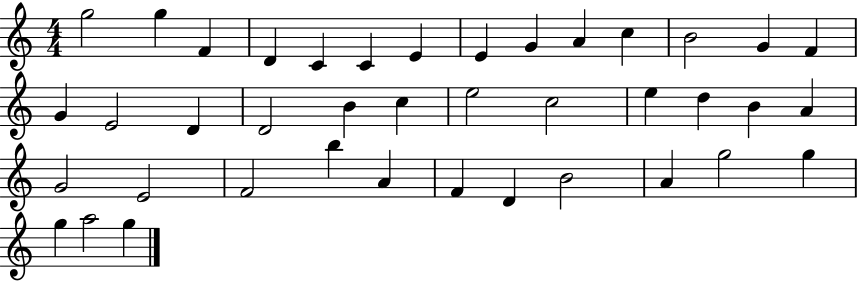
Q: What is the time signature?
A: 4/4